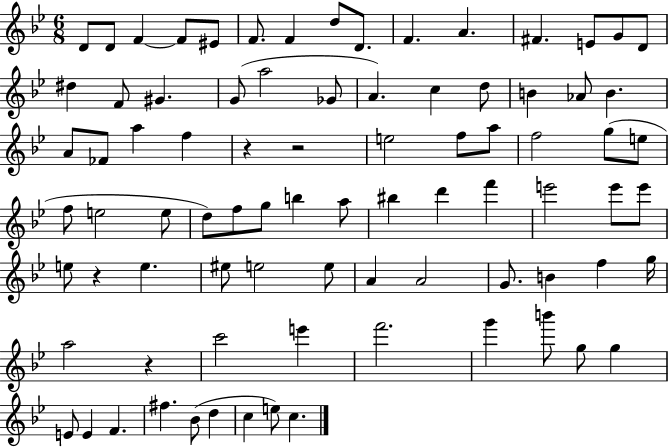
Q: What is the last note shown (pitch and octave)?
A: C5